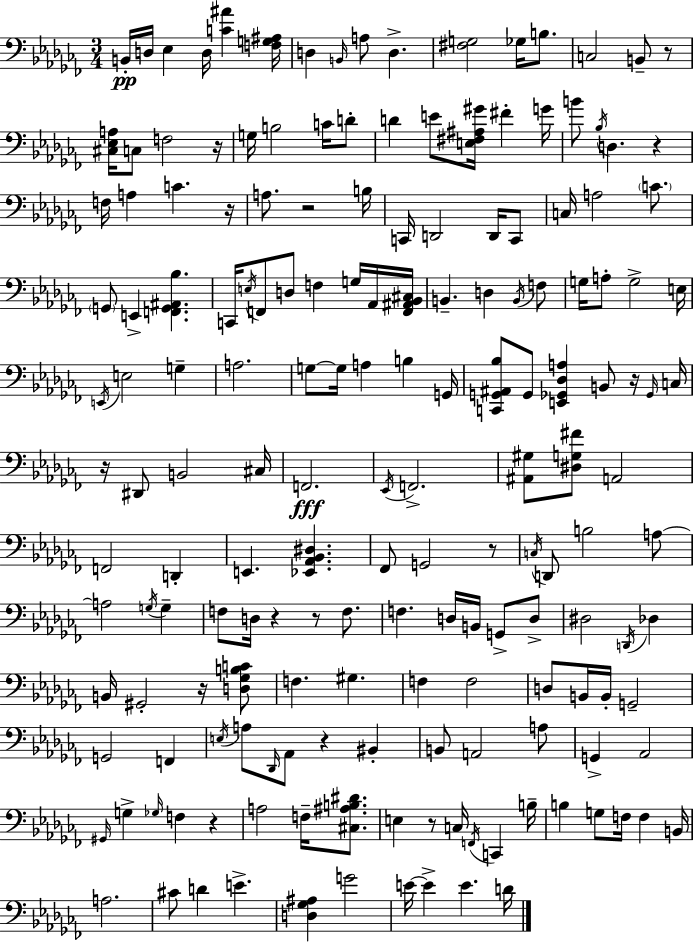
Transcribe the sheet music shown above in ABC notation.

X:1
T:
M:3/4
L:1/8
K:Abm clef=bass
!pp!.=B,,/2 =D,/2 E,2 =D,/2 [=C^A]2 [=F,=G,^A,]/2 | =D,2 {=B,,/2} =A, !accent!=D,3 | [^F,=G,]4 _G,/2 =B,3/2 | =C,4 !tenuto!=B,, z |
[^C,E,=A,]/2 =C, =F,4 z/2 | =G,/2 =B,4 =C/2 .=D | =D2 =E [=E,^F,^A,^G]/2 .^F2 =G/2 | =B {/_B,/2} =D,3 z2 |
=F,/2 =A,2 =C3 z/2 | =A,3/2 z4 =B,/2 | =C,,/2 =D,,4 =D,,/2 =C,, | =C,/2 =A,4 =C3/2 |
=G,, !accent!=E,,2 [=F,,=G,,^A,,B,]3 | =C,,/2 {/=E,/2} =F,, =D, =F,2 =G,/2 A,,/2 [=F,,^A,,B,,^C,]/2 | !tenuto!=B,,3 =D,2 {/=B,,/2} =F, | =G,/2 .=A, !accent!=G,4 =E,/2 |
{/=E,,/2} =E,4 !tenuto!=G,2 | =A,6 | =G,- =G,/2 =A,2 =B,2 =G,,/2 | [=C,,=G,,^A,,B,] =G,, [=E,,_G,,D,=A,]2 =B,, z/2 {_G,,/2} =C,/2 |
z/2 ^D,, =B,,4 ^C,/2 | !fff!=F,,6 | {/E,,/2} !accent!=F,,6 | [^A,,^G,] [^D,=G,^F] =A,,4 |
=F,,4 .=D,,2 | =E,,3 [_E,,A,,B,,^D,]3 | F,, =G,,4 z | {/=C,/2} =D,, =B,4 =A,- |
=A,4 {/=G,/2} !tenuto!=G,2 | =F, =D,/2 z2 z =F,3/2 | =F,3 =D,/2 =B,,/2 !accent!=G,, !accent!=D, | ^D,4 {/=D,,/2} _D,2 |
=B,,/2 .^G,,4 z/2 [=D,_G,=B,=C] | =F,3 ^G,3 | =F,2 =F,4 | =D, =B,,/2 .=B,,/2 !tenuto!=G,,4 |
=G,,4 =F,,2 | {/=E,/2} =A, {D,,/2} _A,, z2 .^B,,2 | =B,, =A,,4 =A, | !accent!=G,,2 A,,4 |
{^G,,/2} !accent!=G,2 {_G,/2} =F,2 z2 | =A,4 !tenuto!=F,/2 [^C,^A,=B,^D]3/2 | =E,2 z =C,/2 {/=F,,/2} =C,,2 !tenuto!=B,/2 | =B,2 =G, =F,/2 =F,2 =B,,/2 |
=A,6 | ^C =D2 !accent!=E3 | [=D,G,^A,]2 =G4 | =E/2- !accent!=E2 =E3 =D/2 |]